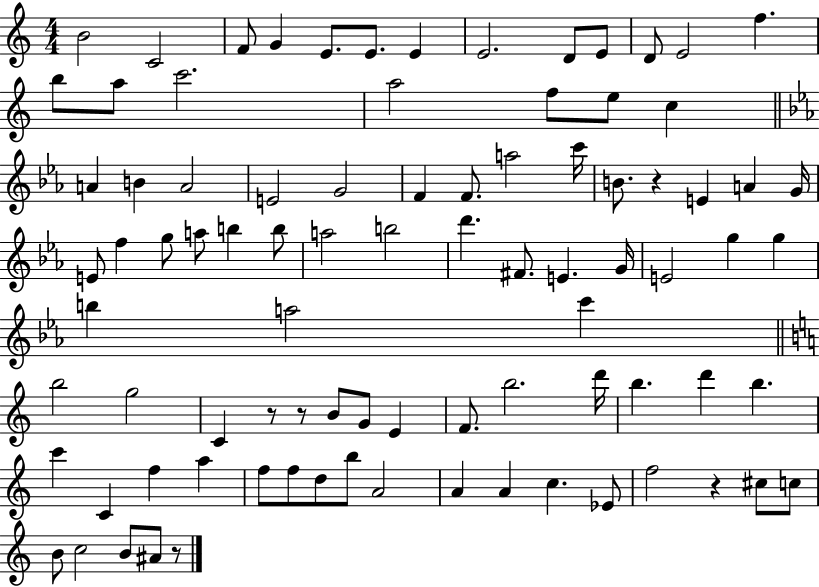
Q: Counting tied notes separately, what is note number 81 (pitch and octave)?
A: C5